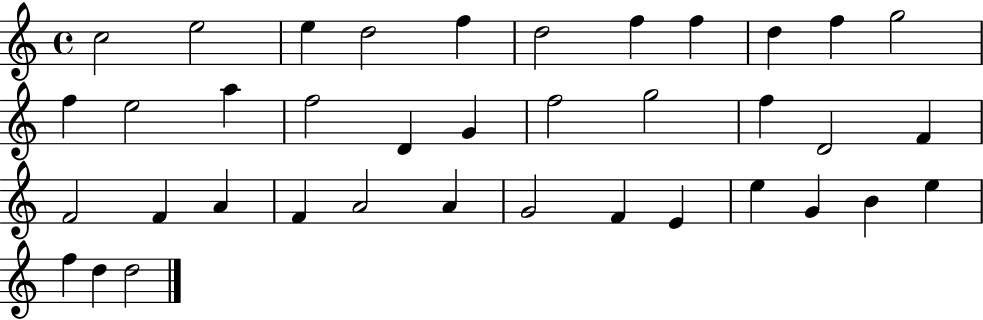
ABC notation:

X:1
T:
M:C
L:1/8
K:C
c4 e4 | e2 d4 f2 | d4 f2 f2 | d2 f2 g4 |
f2 e4 a2 | f4 D2 G2 | f4 g4 | f2 D4 F2 |
F4 F2 A2 | F2 A4 A2 | G4 F2 E2 | e2 G2 B2 e2 |
f2 d2 d4 |]